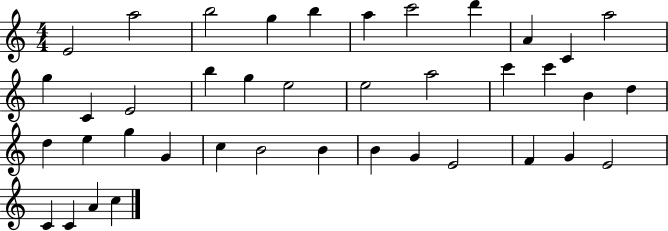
E4/h A5/h B5/h G5/q B5/q A5/q C6/h D6/q A4/q C4/q A5/h G5/q C4/q E4/h B5/q G5/q E5/h E5/h A5/h C6/q C6/q B4/q D5/q D5/q E5/q G5/q G4/q C5/q B4/h B4/q B4/q G4/q E4/h F4/q G4/q E4/h C4/q C4/q A4/q C5/q